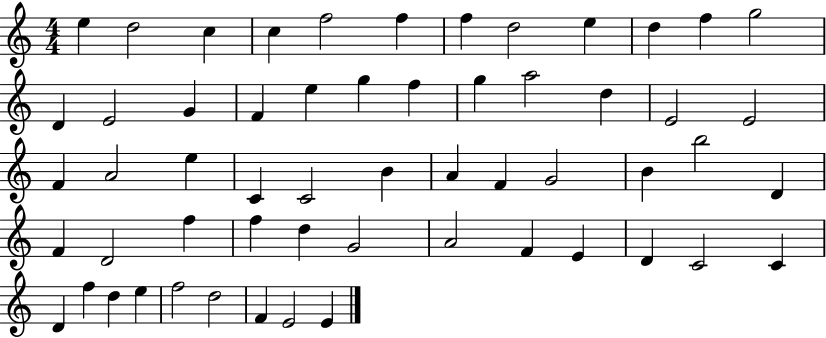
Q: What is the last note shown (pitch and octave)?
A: E4